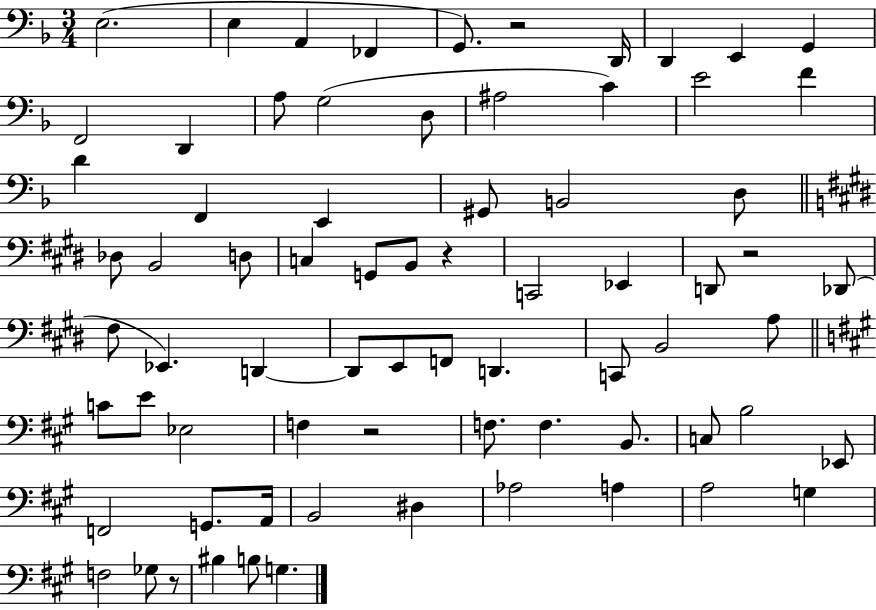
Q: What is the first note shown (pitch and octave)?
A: E3